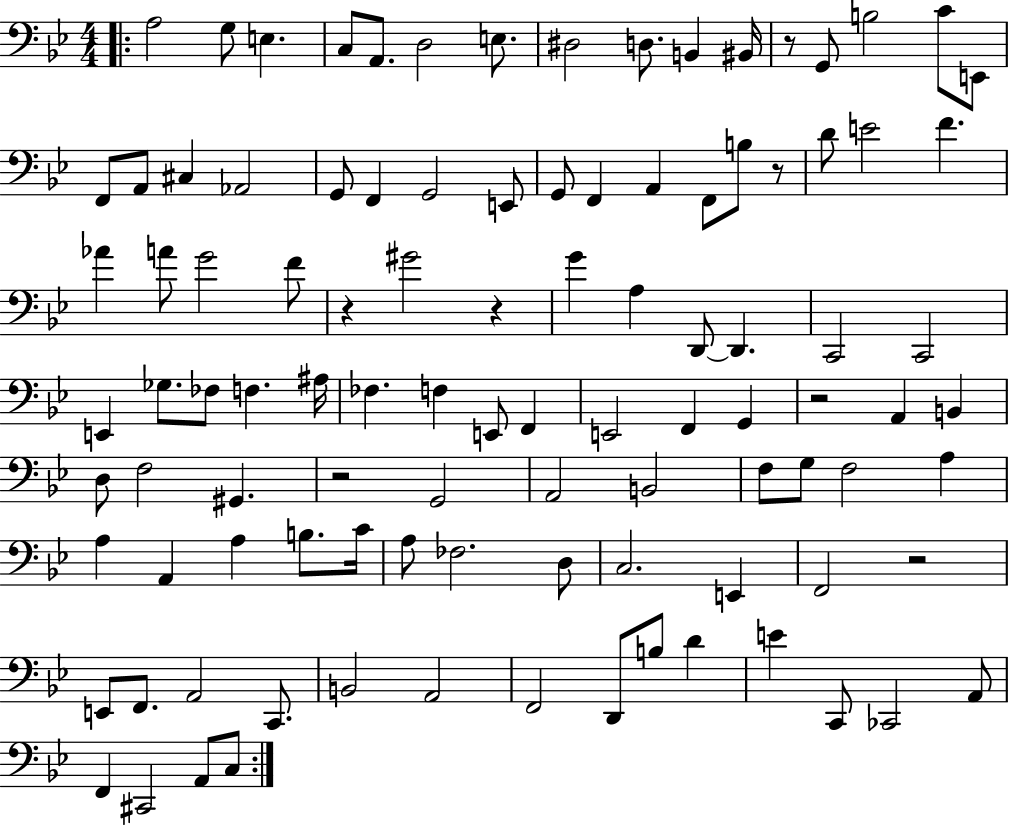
{
  \clef bass
  \numericTimeSignature
  \time 4/4
  \key bes \major
  \repeat volta 2 { \bar ".|:" a2 g8 e4. | c8 a,8. d2 e8. | dis2 d8. b,4 bis,16 | r8 g,8 b2 c'8 e,8 | \break f,8 a,8 cis4 aes,2 | g,8 f,4 g,2 e,8 | g,8 f,4 a,4 f,8 b8 r8 | d'8 e'2 f'4. | \break aes'4 a'8 g'2 f'8 | r4 gis'2 r4 | g'4 a4 d,8~ d,4. | c,2 c,2 | \break e,4 ges8. fes8 f4. ais16 | fes4. f4 e,8 f,4 | e,2 f,4 g,4 | r2 a,4 b,4 | \break d8 f2 gis,4. | r2 g,2 | a,2 b,2 | f8 g8 f2 a4 | \break a4 a,4 a4 b8. c'16 | a8 fes2. d8 | c2. e,4 | f,2 r2 | \break e,8 f,8. a,2 c,8. | b,2 a,2 | f,2 d,8 b8 d'4 | e'4 c,8 ces,2 a,8 | \break f,4 cis,2 a,8 c8 | }
}